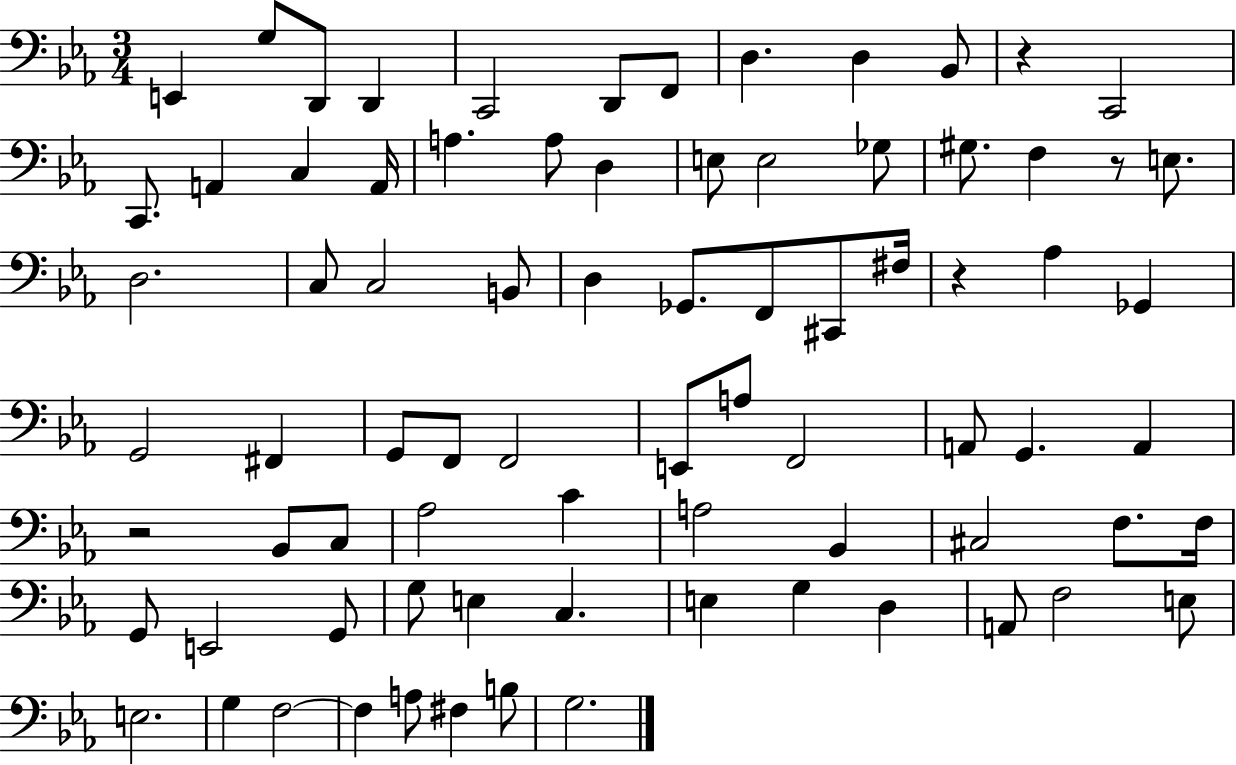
{
  \clef bass
  \numericTimeSignature
  \time 3/4
  \key ees \major
  e,4 g8 d,8 d,4 | c,2 d,8 f,8 | d4. d4 bes,8 | r4 c,2 | \break c,8. a,4 c4 a,16 | a4. a8 d4 | e8 e2 ges8 | gis8. f4 r8 e8. | \break d2. | c8 c2 b,8 | d4 ges,8. f,8 cis,8 fis16 | r4 aes4 ges,4 | \break g,2 fis,4 | g,8 f,8 f,2 | e,8 a8 f,2 | a,8 g,4. a,4 | \break r2 bes,8 c8 | aes2 c'4 | a2 bes,4 | cis2 f8. f16 | \break g,8 e,2 g,8 | g8 e4 c4. | e4 g4 d4 | a,8 f2 e8 | \break e2. | g4 f2~ | f4 a8 fis4 b8 | g2. | \break \bar "|."
}